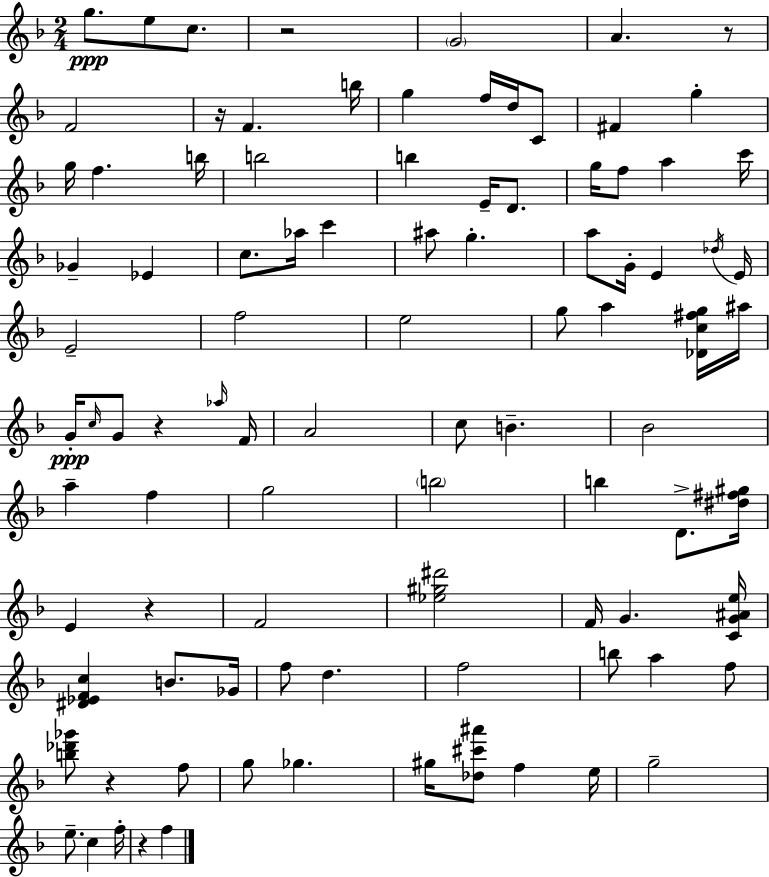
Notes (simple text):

G5/e. E5/e C5/e. R/h G4/h A4/q. R/e F4/h R/s F4/q. B5/s G5/q F5/s D5/s C4/e F#4/q G5/q G5/s F5/q. B5/s B5/h B5/q E4/s D4/e. G5/s F5/e A5/q C6/s Gb4/q Eb4/q C5/e. Ab5/s C6/q A#5/e G5/q. A5/e G4/s E4/q {Db5/s} E4/s E4/h F5/h E5/h G5/e A5/q [Db4,C5,F#5,G5]/s A#5/s G4/s {C5/s} G4/e R/q {Ab5/s} F4/s A4/h C5/e B4/q. Bb4/h A5/q F5/q G5/h B5/h B5/q D4/e. [D#5,F#5,G#5]/s E4/q R/q F4/h [Eb5,G#5,D#6]/h F4/s G4/q. [C4,G4,A#4,E5]/s [D#4,Eb4,F4,C5]/q B4/e. Gb4/s F5/e D5/q. F5/h B5/e A5/q F5/e [B5,Db6,Gb6]/e R/q F5/e G5/e Gb5/q. G#5/s [Db5,C#6,A#6]/e F5/q E5/s G5/h E5/e. C5/q F5/s R/q F5/q